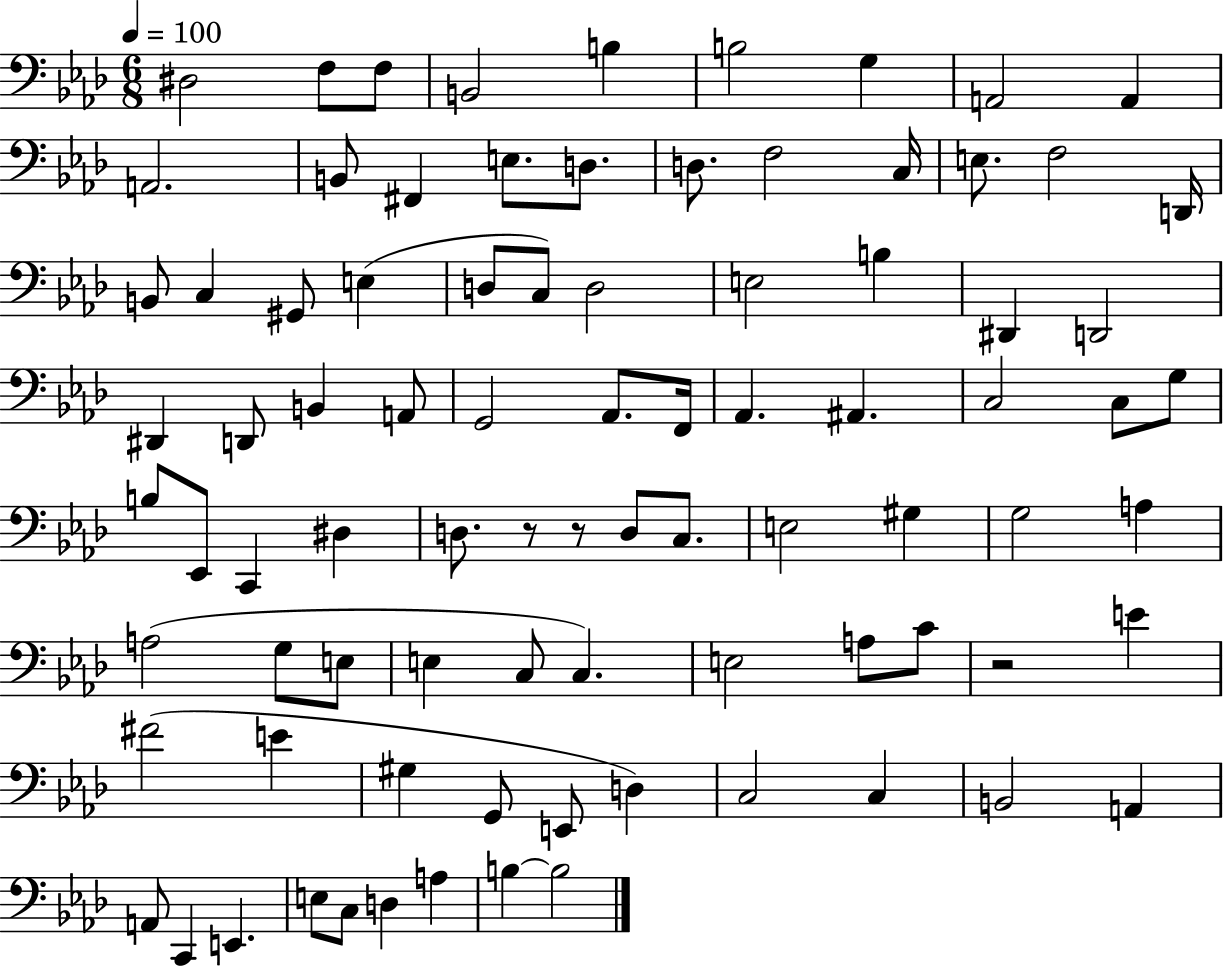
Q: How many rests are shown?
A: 3